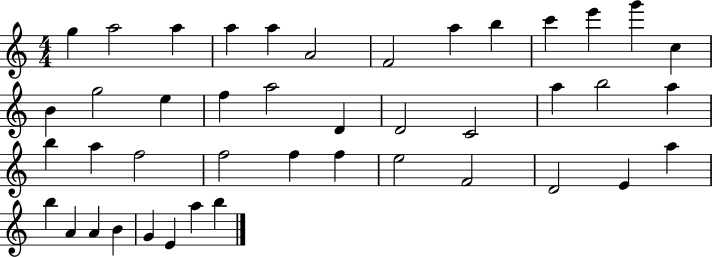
X:1
T:
M:4/4
L:1/8
K:C
g2 a4 a2 | a2 a2 A4 | F4 a2 b2 | c'2 e'2 g'2 c2 |
B2 g4 e2 | f2 a4 D2 | D4 C4 | a2 b4 a2 |
b2 a2 f4 | f4 f2 f2 | e4 F4 | D4 E2 a2 |
b2 A2 A2 B2 | G2 E2 a2 b2 |]